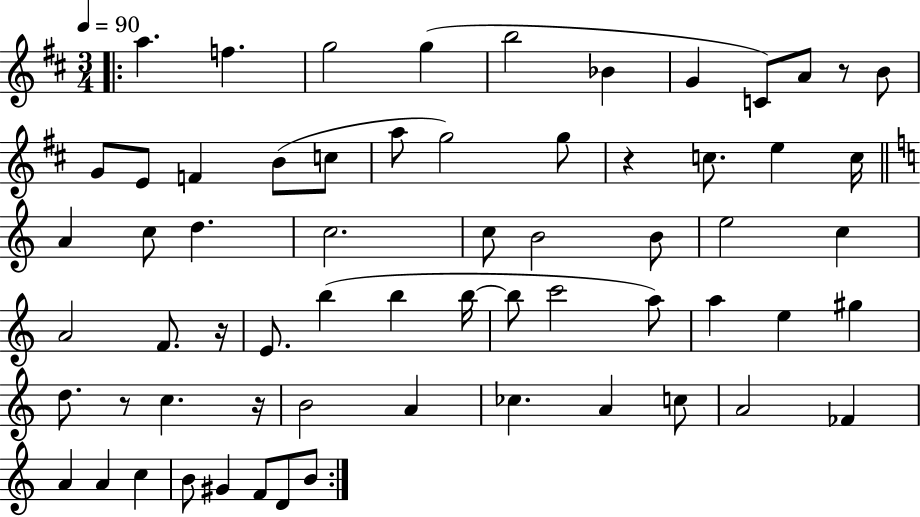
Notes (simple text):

A5/q. F5/q. G5/h G5/q B5/h Bb4/q G4/q C4/e A4/e R/e B4/e G4/e E4/e F4/q B4/e C5/e A5/e G5/h G5/e R/q C5/e. E5/q C5/s A4/q C5/e D5/q. C5/h. C5/e B4/h B4/e E5/h C5/q A4/h F4/e. R/s E4/e. B5/q B5/q B5/s B5/e C6/h A5/e A5/q E5/q G#5/q D5/e. R/e C5/q. R/s B4/h A4/q Cb5/q. A4/q C5/e A4/h Fb4/q A4/q A4/q C5/q B4/e G#4/q F4/e D4/e B4/e